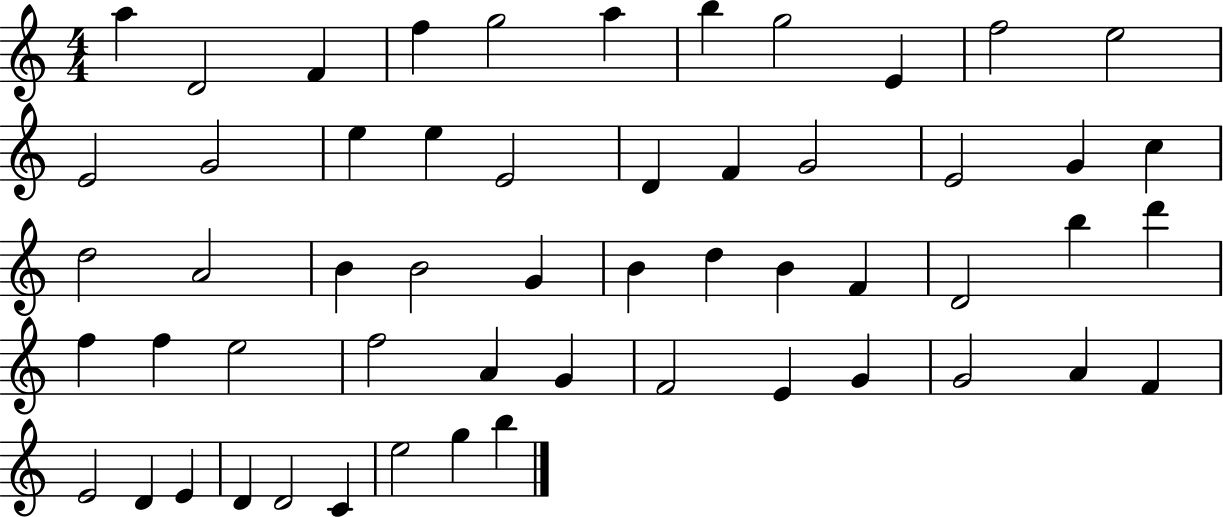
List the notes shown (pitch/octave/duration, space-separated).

A5/q D4/h F4/q F5/q G5/h A5/q B5/q G5/h E4/q F5/h E5/h E4/h G4/h E5/q E5/q E4/h D4/q F4/q G4/h E4/h G4/q C5/q D5/h A4/h B4/q B4/h G4/q B4/q D5/q B4/q F4/q D4/h B5/q D6/q F5/q F5/q E5/h F5/h A4/q G4/q F4/h E4/q G4/q G4/h A4/q F4/q E4/h D4/q E4/q D4/q D4/h C4/q E5/h G5/q B5/q